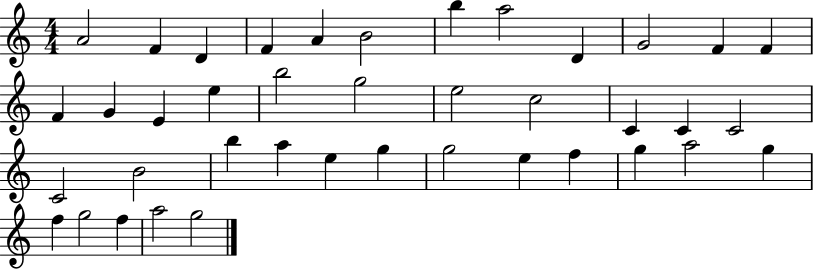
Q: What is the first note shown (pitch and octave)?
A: A4